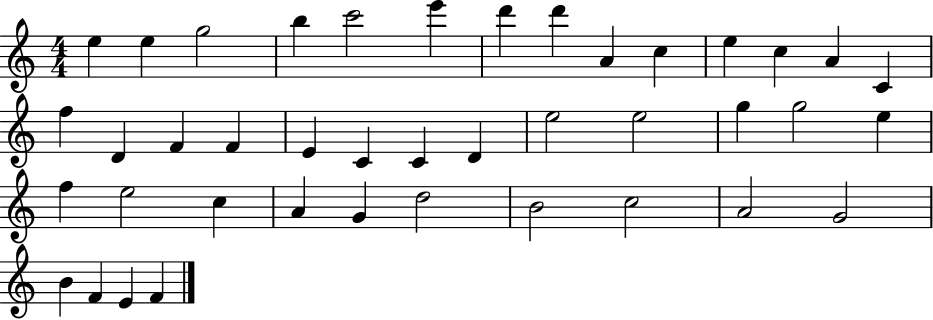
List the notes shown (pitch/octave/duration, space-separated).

E5/q E5/q G5/h B5/q C6/h E6/q D6/q D6/q A4/q C5/q E5/q C5/q A4/q C4/q F5/q D4/q F4/q F4/q E4/q C4/q C4/q D4/q E5/h E5/h G5/q G5/h E5/q F5/q E5/h C5/q A4/q G4/q D5/h B4/h C5/h A4/h G4/h B4/q F4/q E4/q F4/q